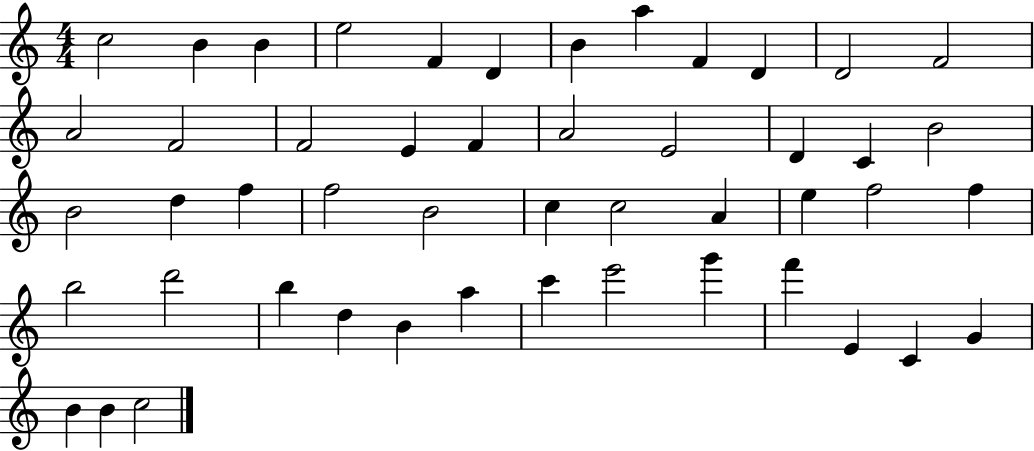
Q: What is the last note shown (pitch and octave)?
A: C5